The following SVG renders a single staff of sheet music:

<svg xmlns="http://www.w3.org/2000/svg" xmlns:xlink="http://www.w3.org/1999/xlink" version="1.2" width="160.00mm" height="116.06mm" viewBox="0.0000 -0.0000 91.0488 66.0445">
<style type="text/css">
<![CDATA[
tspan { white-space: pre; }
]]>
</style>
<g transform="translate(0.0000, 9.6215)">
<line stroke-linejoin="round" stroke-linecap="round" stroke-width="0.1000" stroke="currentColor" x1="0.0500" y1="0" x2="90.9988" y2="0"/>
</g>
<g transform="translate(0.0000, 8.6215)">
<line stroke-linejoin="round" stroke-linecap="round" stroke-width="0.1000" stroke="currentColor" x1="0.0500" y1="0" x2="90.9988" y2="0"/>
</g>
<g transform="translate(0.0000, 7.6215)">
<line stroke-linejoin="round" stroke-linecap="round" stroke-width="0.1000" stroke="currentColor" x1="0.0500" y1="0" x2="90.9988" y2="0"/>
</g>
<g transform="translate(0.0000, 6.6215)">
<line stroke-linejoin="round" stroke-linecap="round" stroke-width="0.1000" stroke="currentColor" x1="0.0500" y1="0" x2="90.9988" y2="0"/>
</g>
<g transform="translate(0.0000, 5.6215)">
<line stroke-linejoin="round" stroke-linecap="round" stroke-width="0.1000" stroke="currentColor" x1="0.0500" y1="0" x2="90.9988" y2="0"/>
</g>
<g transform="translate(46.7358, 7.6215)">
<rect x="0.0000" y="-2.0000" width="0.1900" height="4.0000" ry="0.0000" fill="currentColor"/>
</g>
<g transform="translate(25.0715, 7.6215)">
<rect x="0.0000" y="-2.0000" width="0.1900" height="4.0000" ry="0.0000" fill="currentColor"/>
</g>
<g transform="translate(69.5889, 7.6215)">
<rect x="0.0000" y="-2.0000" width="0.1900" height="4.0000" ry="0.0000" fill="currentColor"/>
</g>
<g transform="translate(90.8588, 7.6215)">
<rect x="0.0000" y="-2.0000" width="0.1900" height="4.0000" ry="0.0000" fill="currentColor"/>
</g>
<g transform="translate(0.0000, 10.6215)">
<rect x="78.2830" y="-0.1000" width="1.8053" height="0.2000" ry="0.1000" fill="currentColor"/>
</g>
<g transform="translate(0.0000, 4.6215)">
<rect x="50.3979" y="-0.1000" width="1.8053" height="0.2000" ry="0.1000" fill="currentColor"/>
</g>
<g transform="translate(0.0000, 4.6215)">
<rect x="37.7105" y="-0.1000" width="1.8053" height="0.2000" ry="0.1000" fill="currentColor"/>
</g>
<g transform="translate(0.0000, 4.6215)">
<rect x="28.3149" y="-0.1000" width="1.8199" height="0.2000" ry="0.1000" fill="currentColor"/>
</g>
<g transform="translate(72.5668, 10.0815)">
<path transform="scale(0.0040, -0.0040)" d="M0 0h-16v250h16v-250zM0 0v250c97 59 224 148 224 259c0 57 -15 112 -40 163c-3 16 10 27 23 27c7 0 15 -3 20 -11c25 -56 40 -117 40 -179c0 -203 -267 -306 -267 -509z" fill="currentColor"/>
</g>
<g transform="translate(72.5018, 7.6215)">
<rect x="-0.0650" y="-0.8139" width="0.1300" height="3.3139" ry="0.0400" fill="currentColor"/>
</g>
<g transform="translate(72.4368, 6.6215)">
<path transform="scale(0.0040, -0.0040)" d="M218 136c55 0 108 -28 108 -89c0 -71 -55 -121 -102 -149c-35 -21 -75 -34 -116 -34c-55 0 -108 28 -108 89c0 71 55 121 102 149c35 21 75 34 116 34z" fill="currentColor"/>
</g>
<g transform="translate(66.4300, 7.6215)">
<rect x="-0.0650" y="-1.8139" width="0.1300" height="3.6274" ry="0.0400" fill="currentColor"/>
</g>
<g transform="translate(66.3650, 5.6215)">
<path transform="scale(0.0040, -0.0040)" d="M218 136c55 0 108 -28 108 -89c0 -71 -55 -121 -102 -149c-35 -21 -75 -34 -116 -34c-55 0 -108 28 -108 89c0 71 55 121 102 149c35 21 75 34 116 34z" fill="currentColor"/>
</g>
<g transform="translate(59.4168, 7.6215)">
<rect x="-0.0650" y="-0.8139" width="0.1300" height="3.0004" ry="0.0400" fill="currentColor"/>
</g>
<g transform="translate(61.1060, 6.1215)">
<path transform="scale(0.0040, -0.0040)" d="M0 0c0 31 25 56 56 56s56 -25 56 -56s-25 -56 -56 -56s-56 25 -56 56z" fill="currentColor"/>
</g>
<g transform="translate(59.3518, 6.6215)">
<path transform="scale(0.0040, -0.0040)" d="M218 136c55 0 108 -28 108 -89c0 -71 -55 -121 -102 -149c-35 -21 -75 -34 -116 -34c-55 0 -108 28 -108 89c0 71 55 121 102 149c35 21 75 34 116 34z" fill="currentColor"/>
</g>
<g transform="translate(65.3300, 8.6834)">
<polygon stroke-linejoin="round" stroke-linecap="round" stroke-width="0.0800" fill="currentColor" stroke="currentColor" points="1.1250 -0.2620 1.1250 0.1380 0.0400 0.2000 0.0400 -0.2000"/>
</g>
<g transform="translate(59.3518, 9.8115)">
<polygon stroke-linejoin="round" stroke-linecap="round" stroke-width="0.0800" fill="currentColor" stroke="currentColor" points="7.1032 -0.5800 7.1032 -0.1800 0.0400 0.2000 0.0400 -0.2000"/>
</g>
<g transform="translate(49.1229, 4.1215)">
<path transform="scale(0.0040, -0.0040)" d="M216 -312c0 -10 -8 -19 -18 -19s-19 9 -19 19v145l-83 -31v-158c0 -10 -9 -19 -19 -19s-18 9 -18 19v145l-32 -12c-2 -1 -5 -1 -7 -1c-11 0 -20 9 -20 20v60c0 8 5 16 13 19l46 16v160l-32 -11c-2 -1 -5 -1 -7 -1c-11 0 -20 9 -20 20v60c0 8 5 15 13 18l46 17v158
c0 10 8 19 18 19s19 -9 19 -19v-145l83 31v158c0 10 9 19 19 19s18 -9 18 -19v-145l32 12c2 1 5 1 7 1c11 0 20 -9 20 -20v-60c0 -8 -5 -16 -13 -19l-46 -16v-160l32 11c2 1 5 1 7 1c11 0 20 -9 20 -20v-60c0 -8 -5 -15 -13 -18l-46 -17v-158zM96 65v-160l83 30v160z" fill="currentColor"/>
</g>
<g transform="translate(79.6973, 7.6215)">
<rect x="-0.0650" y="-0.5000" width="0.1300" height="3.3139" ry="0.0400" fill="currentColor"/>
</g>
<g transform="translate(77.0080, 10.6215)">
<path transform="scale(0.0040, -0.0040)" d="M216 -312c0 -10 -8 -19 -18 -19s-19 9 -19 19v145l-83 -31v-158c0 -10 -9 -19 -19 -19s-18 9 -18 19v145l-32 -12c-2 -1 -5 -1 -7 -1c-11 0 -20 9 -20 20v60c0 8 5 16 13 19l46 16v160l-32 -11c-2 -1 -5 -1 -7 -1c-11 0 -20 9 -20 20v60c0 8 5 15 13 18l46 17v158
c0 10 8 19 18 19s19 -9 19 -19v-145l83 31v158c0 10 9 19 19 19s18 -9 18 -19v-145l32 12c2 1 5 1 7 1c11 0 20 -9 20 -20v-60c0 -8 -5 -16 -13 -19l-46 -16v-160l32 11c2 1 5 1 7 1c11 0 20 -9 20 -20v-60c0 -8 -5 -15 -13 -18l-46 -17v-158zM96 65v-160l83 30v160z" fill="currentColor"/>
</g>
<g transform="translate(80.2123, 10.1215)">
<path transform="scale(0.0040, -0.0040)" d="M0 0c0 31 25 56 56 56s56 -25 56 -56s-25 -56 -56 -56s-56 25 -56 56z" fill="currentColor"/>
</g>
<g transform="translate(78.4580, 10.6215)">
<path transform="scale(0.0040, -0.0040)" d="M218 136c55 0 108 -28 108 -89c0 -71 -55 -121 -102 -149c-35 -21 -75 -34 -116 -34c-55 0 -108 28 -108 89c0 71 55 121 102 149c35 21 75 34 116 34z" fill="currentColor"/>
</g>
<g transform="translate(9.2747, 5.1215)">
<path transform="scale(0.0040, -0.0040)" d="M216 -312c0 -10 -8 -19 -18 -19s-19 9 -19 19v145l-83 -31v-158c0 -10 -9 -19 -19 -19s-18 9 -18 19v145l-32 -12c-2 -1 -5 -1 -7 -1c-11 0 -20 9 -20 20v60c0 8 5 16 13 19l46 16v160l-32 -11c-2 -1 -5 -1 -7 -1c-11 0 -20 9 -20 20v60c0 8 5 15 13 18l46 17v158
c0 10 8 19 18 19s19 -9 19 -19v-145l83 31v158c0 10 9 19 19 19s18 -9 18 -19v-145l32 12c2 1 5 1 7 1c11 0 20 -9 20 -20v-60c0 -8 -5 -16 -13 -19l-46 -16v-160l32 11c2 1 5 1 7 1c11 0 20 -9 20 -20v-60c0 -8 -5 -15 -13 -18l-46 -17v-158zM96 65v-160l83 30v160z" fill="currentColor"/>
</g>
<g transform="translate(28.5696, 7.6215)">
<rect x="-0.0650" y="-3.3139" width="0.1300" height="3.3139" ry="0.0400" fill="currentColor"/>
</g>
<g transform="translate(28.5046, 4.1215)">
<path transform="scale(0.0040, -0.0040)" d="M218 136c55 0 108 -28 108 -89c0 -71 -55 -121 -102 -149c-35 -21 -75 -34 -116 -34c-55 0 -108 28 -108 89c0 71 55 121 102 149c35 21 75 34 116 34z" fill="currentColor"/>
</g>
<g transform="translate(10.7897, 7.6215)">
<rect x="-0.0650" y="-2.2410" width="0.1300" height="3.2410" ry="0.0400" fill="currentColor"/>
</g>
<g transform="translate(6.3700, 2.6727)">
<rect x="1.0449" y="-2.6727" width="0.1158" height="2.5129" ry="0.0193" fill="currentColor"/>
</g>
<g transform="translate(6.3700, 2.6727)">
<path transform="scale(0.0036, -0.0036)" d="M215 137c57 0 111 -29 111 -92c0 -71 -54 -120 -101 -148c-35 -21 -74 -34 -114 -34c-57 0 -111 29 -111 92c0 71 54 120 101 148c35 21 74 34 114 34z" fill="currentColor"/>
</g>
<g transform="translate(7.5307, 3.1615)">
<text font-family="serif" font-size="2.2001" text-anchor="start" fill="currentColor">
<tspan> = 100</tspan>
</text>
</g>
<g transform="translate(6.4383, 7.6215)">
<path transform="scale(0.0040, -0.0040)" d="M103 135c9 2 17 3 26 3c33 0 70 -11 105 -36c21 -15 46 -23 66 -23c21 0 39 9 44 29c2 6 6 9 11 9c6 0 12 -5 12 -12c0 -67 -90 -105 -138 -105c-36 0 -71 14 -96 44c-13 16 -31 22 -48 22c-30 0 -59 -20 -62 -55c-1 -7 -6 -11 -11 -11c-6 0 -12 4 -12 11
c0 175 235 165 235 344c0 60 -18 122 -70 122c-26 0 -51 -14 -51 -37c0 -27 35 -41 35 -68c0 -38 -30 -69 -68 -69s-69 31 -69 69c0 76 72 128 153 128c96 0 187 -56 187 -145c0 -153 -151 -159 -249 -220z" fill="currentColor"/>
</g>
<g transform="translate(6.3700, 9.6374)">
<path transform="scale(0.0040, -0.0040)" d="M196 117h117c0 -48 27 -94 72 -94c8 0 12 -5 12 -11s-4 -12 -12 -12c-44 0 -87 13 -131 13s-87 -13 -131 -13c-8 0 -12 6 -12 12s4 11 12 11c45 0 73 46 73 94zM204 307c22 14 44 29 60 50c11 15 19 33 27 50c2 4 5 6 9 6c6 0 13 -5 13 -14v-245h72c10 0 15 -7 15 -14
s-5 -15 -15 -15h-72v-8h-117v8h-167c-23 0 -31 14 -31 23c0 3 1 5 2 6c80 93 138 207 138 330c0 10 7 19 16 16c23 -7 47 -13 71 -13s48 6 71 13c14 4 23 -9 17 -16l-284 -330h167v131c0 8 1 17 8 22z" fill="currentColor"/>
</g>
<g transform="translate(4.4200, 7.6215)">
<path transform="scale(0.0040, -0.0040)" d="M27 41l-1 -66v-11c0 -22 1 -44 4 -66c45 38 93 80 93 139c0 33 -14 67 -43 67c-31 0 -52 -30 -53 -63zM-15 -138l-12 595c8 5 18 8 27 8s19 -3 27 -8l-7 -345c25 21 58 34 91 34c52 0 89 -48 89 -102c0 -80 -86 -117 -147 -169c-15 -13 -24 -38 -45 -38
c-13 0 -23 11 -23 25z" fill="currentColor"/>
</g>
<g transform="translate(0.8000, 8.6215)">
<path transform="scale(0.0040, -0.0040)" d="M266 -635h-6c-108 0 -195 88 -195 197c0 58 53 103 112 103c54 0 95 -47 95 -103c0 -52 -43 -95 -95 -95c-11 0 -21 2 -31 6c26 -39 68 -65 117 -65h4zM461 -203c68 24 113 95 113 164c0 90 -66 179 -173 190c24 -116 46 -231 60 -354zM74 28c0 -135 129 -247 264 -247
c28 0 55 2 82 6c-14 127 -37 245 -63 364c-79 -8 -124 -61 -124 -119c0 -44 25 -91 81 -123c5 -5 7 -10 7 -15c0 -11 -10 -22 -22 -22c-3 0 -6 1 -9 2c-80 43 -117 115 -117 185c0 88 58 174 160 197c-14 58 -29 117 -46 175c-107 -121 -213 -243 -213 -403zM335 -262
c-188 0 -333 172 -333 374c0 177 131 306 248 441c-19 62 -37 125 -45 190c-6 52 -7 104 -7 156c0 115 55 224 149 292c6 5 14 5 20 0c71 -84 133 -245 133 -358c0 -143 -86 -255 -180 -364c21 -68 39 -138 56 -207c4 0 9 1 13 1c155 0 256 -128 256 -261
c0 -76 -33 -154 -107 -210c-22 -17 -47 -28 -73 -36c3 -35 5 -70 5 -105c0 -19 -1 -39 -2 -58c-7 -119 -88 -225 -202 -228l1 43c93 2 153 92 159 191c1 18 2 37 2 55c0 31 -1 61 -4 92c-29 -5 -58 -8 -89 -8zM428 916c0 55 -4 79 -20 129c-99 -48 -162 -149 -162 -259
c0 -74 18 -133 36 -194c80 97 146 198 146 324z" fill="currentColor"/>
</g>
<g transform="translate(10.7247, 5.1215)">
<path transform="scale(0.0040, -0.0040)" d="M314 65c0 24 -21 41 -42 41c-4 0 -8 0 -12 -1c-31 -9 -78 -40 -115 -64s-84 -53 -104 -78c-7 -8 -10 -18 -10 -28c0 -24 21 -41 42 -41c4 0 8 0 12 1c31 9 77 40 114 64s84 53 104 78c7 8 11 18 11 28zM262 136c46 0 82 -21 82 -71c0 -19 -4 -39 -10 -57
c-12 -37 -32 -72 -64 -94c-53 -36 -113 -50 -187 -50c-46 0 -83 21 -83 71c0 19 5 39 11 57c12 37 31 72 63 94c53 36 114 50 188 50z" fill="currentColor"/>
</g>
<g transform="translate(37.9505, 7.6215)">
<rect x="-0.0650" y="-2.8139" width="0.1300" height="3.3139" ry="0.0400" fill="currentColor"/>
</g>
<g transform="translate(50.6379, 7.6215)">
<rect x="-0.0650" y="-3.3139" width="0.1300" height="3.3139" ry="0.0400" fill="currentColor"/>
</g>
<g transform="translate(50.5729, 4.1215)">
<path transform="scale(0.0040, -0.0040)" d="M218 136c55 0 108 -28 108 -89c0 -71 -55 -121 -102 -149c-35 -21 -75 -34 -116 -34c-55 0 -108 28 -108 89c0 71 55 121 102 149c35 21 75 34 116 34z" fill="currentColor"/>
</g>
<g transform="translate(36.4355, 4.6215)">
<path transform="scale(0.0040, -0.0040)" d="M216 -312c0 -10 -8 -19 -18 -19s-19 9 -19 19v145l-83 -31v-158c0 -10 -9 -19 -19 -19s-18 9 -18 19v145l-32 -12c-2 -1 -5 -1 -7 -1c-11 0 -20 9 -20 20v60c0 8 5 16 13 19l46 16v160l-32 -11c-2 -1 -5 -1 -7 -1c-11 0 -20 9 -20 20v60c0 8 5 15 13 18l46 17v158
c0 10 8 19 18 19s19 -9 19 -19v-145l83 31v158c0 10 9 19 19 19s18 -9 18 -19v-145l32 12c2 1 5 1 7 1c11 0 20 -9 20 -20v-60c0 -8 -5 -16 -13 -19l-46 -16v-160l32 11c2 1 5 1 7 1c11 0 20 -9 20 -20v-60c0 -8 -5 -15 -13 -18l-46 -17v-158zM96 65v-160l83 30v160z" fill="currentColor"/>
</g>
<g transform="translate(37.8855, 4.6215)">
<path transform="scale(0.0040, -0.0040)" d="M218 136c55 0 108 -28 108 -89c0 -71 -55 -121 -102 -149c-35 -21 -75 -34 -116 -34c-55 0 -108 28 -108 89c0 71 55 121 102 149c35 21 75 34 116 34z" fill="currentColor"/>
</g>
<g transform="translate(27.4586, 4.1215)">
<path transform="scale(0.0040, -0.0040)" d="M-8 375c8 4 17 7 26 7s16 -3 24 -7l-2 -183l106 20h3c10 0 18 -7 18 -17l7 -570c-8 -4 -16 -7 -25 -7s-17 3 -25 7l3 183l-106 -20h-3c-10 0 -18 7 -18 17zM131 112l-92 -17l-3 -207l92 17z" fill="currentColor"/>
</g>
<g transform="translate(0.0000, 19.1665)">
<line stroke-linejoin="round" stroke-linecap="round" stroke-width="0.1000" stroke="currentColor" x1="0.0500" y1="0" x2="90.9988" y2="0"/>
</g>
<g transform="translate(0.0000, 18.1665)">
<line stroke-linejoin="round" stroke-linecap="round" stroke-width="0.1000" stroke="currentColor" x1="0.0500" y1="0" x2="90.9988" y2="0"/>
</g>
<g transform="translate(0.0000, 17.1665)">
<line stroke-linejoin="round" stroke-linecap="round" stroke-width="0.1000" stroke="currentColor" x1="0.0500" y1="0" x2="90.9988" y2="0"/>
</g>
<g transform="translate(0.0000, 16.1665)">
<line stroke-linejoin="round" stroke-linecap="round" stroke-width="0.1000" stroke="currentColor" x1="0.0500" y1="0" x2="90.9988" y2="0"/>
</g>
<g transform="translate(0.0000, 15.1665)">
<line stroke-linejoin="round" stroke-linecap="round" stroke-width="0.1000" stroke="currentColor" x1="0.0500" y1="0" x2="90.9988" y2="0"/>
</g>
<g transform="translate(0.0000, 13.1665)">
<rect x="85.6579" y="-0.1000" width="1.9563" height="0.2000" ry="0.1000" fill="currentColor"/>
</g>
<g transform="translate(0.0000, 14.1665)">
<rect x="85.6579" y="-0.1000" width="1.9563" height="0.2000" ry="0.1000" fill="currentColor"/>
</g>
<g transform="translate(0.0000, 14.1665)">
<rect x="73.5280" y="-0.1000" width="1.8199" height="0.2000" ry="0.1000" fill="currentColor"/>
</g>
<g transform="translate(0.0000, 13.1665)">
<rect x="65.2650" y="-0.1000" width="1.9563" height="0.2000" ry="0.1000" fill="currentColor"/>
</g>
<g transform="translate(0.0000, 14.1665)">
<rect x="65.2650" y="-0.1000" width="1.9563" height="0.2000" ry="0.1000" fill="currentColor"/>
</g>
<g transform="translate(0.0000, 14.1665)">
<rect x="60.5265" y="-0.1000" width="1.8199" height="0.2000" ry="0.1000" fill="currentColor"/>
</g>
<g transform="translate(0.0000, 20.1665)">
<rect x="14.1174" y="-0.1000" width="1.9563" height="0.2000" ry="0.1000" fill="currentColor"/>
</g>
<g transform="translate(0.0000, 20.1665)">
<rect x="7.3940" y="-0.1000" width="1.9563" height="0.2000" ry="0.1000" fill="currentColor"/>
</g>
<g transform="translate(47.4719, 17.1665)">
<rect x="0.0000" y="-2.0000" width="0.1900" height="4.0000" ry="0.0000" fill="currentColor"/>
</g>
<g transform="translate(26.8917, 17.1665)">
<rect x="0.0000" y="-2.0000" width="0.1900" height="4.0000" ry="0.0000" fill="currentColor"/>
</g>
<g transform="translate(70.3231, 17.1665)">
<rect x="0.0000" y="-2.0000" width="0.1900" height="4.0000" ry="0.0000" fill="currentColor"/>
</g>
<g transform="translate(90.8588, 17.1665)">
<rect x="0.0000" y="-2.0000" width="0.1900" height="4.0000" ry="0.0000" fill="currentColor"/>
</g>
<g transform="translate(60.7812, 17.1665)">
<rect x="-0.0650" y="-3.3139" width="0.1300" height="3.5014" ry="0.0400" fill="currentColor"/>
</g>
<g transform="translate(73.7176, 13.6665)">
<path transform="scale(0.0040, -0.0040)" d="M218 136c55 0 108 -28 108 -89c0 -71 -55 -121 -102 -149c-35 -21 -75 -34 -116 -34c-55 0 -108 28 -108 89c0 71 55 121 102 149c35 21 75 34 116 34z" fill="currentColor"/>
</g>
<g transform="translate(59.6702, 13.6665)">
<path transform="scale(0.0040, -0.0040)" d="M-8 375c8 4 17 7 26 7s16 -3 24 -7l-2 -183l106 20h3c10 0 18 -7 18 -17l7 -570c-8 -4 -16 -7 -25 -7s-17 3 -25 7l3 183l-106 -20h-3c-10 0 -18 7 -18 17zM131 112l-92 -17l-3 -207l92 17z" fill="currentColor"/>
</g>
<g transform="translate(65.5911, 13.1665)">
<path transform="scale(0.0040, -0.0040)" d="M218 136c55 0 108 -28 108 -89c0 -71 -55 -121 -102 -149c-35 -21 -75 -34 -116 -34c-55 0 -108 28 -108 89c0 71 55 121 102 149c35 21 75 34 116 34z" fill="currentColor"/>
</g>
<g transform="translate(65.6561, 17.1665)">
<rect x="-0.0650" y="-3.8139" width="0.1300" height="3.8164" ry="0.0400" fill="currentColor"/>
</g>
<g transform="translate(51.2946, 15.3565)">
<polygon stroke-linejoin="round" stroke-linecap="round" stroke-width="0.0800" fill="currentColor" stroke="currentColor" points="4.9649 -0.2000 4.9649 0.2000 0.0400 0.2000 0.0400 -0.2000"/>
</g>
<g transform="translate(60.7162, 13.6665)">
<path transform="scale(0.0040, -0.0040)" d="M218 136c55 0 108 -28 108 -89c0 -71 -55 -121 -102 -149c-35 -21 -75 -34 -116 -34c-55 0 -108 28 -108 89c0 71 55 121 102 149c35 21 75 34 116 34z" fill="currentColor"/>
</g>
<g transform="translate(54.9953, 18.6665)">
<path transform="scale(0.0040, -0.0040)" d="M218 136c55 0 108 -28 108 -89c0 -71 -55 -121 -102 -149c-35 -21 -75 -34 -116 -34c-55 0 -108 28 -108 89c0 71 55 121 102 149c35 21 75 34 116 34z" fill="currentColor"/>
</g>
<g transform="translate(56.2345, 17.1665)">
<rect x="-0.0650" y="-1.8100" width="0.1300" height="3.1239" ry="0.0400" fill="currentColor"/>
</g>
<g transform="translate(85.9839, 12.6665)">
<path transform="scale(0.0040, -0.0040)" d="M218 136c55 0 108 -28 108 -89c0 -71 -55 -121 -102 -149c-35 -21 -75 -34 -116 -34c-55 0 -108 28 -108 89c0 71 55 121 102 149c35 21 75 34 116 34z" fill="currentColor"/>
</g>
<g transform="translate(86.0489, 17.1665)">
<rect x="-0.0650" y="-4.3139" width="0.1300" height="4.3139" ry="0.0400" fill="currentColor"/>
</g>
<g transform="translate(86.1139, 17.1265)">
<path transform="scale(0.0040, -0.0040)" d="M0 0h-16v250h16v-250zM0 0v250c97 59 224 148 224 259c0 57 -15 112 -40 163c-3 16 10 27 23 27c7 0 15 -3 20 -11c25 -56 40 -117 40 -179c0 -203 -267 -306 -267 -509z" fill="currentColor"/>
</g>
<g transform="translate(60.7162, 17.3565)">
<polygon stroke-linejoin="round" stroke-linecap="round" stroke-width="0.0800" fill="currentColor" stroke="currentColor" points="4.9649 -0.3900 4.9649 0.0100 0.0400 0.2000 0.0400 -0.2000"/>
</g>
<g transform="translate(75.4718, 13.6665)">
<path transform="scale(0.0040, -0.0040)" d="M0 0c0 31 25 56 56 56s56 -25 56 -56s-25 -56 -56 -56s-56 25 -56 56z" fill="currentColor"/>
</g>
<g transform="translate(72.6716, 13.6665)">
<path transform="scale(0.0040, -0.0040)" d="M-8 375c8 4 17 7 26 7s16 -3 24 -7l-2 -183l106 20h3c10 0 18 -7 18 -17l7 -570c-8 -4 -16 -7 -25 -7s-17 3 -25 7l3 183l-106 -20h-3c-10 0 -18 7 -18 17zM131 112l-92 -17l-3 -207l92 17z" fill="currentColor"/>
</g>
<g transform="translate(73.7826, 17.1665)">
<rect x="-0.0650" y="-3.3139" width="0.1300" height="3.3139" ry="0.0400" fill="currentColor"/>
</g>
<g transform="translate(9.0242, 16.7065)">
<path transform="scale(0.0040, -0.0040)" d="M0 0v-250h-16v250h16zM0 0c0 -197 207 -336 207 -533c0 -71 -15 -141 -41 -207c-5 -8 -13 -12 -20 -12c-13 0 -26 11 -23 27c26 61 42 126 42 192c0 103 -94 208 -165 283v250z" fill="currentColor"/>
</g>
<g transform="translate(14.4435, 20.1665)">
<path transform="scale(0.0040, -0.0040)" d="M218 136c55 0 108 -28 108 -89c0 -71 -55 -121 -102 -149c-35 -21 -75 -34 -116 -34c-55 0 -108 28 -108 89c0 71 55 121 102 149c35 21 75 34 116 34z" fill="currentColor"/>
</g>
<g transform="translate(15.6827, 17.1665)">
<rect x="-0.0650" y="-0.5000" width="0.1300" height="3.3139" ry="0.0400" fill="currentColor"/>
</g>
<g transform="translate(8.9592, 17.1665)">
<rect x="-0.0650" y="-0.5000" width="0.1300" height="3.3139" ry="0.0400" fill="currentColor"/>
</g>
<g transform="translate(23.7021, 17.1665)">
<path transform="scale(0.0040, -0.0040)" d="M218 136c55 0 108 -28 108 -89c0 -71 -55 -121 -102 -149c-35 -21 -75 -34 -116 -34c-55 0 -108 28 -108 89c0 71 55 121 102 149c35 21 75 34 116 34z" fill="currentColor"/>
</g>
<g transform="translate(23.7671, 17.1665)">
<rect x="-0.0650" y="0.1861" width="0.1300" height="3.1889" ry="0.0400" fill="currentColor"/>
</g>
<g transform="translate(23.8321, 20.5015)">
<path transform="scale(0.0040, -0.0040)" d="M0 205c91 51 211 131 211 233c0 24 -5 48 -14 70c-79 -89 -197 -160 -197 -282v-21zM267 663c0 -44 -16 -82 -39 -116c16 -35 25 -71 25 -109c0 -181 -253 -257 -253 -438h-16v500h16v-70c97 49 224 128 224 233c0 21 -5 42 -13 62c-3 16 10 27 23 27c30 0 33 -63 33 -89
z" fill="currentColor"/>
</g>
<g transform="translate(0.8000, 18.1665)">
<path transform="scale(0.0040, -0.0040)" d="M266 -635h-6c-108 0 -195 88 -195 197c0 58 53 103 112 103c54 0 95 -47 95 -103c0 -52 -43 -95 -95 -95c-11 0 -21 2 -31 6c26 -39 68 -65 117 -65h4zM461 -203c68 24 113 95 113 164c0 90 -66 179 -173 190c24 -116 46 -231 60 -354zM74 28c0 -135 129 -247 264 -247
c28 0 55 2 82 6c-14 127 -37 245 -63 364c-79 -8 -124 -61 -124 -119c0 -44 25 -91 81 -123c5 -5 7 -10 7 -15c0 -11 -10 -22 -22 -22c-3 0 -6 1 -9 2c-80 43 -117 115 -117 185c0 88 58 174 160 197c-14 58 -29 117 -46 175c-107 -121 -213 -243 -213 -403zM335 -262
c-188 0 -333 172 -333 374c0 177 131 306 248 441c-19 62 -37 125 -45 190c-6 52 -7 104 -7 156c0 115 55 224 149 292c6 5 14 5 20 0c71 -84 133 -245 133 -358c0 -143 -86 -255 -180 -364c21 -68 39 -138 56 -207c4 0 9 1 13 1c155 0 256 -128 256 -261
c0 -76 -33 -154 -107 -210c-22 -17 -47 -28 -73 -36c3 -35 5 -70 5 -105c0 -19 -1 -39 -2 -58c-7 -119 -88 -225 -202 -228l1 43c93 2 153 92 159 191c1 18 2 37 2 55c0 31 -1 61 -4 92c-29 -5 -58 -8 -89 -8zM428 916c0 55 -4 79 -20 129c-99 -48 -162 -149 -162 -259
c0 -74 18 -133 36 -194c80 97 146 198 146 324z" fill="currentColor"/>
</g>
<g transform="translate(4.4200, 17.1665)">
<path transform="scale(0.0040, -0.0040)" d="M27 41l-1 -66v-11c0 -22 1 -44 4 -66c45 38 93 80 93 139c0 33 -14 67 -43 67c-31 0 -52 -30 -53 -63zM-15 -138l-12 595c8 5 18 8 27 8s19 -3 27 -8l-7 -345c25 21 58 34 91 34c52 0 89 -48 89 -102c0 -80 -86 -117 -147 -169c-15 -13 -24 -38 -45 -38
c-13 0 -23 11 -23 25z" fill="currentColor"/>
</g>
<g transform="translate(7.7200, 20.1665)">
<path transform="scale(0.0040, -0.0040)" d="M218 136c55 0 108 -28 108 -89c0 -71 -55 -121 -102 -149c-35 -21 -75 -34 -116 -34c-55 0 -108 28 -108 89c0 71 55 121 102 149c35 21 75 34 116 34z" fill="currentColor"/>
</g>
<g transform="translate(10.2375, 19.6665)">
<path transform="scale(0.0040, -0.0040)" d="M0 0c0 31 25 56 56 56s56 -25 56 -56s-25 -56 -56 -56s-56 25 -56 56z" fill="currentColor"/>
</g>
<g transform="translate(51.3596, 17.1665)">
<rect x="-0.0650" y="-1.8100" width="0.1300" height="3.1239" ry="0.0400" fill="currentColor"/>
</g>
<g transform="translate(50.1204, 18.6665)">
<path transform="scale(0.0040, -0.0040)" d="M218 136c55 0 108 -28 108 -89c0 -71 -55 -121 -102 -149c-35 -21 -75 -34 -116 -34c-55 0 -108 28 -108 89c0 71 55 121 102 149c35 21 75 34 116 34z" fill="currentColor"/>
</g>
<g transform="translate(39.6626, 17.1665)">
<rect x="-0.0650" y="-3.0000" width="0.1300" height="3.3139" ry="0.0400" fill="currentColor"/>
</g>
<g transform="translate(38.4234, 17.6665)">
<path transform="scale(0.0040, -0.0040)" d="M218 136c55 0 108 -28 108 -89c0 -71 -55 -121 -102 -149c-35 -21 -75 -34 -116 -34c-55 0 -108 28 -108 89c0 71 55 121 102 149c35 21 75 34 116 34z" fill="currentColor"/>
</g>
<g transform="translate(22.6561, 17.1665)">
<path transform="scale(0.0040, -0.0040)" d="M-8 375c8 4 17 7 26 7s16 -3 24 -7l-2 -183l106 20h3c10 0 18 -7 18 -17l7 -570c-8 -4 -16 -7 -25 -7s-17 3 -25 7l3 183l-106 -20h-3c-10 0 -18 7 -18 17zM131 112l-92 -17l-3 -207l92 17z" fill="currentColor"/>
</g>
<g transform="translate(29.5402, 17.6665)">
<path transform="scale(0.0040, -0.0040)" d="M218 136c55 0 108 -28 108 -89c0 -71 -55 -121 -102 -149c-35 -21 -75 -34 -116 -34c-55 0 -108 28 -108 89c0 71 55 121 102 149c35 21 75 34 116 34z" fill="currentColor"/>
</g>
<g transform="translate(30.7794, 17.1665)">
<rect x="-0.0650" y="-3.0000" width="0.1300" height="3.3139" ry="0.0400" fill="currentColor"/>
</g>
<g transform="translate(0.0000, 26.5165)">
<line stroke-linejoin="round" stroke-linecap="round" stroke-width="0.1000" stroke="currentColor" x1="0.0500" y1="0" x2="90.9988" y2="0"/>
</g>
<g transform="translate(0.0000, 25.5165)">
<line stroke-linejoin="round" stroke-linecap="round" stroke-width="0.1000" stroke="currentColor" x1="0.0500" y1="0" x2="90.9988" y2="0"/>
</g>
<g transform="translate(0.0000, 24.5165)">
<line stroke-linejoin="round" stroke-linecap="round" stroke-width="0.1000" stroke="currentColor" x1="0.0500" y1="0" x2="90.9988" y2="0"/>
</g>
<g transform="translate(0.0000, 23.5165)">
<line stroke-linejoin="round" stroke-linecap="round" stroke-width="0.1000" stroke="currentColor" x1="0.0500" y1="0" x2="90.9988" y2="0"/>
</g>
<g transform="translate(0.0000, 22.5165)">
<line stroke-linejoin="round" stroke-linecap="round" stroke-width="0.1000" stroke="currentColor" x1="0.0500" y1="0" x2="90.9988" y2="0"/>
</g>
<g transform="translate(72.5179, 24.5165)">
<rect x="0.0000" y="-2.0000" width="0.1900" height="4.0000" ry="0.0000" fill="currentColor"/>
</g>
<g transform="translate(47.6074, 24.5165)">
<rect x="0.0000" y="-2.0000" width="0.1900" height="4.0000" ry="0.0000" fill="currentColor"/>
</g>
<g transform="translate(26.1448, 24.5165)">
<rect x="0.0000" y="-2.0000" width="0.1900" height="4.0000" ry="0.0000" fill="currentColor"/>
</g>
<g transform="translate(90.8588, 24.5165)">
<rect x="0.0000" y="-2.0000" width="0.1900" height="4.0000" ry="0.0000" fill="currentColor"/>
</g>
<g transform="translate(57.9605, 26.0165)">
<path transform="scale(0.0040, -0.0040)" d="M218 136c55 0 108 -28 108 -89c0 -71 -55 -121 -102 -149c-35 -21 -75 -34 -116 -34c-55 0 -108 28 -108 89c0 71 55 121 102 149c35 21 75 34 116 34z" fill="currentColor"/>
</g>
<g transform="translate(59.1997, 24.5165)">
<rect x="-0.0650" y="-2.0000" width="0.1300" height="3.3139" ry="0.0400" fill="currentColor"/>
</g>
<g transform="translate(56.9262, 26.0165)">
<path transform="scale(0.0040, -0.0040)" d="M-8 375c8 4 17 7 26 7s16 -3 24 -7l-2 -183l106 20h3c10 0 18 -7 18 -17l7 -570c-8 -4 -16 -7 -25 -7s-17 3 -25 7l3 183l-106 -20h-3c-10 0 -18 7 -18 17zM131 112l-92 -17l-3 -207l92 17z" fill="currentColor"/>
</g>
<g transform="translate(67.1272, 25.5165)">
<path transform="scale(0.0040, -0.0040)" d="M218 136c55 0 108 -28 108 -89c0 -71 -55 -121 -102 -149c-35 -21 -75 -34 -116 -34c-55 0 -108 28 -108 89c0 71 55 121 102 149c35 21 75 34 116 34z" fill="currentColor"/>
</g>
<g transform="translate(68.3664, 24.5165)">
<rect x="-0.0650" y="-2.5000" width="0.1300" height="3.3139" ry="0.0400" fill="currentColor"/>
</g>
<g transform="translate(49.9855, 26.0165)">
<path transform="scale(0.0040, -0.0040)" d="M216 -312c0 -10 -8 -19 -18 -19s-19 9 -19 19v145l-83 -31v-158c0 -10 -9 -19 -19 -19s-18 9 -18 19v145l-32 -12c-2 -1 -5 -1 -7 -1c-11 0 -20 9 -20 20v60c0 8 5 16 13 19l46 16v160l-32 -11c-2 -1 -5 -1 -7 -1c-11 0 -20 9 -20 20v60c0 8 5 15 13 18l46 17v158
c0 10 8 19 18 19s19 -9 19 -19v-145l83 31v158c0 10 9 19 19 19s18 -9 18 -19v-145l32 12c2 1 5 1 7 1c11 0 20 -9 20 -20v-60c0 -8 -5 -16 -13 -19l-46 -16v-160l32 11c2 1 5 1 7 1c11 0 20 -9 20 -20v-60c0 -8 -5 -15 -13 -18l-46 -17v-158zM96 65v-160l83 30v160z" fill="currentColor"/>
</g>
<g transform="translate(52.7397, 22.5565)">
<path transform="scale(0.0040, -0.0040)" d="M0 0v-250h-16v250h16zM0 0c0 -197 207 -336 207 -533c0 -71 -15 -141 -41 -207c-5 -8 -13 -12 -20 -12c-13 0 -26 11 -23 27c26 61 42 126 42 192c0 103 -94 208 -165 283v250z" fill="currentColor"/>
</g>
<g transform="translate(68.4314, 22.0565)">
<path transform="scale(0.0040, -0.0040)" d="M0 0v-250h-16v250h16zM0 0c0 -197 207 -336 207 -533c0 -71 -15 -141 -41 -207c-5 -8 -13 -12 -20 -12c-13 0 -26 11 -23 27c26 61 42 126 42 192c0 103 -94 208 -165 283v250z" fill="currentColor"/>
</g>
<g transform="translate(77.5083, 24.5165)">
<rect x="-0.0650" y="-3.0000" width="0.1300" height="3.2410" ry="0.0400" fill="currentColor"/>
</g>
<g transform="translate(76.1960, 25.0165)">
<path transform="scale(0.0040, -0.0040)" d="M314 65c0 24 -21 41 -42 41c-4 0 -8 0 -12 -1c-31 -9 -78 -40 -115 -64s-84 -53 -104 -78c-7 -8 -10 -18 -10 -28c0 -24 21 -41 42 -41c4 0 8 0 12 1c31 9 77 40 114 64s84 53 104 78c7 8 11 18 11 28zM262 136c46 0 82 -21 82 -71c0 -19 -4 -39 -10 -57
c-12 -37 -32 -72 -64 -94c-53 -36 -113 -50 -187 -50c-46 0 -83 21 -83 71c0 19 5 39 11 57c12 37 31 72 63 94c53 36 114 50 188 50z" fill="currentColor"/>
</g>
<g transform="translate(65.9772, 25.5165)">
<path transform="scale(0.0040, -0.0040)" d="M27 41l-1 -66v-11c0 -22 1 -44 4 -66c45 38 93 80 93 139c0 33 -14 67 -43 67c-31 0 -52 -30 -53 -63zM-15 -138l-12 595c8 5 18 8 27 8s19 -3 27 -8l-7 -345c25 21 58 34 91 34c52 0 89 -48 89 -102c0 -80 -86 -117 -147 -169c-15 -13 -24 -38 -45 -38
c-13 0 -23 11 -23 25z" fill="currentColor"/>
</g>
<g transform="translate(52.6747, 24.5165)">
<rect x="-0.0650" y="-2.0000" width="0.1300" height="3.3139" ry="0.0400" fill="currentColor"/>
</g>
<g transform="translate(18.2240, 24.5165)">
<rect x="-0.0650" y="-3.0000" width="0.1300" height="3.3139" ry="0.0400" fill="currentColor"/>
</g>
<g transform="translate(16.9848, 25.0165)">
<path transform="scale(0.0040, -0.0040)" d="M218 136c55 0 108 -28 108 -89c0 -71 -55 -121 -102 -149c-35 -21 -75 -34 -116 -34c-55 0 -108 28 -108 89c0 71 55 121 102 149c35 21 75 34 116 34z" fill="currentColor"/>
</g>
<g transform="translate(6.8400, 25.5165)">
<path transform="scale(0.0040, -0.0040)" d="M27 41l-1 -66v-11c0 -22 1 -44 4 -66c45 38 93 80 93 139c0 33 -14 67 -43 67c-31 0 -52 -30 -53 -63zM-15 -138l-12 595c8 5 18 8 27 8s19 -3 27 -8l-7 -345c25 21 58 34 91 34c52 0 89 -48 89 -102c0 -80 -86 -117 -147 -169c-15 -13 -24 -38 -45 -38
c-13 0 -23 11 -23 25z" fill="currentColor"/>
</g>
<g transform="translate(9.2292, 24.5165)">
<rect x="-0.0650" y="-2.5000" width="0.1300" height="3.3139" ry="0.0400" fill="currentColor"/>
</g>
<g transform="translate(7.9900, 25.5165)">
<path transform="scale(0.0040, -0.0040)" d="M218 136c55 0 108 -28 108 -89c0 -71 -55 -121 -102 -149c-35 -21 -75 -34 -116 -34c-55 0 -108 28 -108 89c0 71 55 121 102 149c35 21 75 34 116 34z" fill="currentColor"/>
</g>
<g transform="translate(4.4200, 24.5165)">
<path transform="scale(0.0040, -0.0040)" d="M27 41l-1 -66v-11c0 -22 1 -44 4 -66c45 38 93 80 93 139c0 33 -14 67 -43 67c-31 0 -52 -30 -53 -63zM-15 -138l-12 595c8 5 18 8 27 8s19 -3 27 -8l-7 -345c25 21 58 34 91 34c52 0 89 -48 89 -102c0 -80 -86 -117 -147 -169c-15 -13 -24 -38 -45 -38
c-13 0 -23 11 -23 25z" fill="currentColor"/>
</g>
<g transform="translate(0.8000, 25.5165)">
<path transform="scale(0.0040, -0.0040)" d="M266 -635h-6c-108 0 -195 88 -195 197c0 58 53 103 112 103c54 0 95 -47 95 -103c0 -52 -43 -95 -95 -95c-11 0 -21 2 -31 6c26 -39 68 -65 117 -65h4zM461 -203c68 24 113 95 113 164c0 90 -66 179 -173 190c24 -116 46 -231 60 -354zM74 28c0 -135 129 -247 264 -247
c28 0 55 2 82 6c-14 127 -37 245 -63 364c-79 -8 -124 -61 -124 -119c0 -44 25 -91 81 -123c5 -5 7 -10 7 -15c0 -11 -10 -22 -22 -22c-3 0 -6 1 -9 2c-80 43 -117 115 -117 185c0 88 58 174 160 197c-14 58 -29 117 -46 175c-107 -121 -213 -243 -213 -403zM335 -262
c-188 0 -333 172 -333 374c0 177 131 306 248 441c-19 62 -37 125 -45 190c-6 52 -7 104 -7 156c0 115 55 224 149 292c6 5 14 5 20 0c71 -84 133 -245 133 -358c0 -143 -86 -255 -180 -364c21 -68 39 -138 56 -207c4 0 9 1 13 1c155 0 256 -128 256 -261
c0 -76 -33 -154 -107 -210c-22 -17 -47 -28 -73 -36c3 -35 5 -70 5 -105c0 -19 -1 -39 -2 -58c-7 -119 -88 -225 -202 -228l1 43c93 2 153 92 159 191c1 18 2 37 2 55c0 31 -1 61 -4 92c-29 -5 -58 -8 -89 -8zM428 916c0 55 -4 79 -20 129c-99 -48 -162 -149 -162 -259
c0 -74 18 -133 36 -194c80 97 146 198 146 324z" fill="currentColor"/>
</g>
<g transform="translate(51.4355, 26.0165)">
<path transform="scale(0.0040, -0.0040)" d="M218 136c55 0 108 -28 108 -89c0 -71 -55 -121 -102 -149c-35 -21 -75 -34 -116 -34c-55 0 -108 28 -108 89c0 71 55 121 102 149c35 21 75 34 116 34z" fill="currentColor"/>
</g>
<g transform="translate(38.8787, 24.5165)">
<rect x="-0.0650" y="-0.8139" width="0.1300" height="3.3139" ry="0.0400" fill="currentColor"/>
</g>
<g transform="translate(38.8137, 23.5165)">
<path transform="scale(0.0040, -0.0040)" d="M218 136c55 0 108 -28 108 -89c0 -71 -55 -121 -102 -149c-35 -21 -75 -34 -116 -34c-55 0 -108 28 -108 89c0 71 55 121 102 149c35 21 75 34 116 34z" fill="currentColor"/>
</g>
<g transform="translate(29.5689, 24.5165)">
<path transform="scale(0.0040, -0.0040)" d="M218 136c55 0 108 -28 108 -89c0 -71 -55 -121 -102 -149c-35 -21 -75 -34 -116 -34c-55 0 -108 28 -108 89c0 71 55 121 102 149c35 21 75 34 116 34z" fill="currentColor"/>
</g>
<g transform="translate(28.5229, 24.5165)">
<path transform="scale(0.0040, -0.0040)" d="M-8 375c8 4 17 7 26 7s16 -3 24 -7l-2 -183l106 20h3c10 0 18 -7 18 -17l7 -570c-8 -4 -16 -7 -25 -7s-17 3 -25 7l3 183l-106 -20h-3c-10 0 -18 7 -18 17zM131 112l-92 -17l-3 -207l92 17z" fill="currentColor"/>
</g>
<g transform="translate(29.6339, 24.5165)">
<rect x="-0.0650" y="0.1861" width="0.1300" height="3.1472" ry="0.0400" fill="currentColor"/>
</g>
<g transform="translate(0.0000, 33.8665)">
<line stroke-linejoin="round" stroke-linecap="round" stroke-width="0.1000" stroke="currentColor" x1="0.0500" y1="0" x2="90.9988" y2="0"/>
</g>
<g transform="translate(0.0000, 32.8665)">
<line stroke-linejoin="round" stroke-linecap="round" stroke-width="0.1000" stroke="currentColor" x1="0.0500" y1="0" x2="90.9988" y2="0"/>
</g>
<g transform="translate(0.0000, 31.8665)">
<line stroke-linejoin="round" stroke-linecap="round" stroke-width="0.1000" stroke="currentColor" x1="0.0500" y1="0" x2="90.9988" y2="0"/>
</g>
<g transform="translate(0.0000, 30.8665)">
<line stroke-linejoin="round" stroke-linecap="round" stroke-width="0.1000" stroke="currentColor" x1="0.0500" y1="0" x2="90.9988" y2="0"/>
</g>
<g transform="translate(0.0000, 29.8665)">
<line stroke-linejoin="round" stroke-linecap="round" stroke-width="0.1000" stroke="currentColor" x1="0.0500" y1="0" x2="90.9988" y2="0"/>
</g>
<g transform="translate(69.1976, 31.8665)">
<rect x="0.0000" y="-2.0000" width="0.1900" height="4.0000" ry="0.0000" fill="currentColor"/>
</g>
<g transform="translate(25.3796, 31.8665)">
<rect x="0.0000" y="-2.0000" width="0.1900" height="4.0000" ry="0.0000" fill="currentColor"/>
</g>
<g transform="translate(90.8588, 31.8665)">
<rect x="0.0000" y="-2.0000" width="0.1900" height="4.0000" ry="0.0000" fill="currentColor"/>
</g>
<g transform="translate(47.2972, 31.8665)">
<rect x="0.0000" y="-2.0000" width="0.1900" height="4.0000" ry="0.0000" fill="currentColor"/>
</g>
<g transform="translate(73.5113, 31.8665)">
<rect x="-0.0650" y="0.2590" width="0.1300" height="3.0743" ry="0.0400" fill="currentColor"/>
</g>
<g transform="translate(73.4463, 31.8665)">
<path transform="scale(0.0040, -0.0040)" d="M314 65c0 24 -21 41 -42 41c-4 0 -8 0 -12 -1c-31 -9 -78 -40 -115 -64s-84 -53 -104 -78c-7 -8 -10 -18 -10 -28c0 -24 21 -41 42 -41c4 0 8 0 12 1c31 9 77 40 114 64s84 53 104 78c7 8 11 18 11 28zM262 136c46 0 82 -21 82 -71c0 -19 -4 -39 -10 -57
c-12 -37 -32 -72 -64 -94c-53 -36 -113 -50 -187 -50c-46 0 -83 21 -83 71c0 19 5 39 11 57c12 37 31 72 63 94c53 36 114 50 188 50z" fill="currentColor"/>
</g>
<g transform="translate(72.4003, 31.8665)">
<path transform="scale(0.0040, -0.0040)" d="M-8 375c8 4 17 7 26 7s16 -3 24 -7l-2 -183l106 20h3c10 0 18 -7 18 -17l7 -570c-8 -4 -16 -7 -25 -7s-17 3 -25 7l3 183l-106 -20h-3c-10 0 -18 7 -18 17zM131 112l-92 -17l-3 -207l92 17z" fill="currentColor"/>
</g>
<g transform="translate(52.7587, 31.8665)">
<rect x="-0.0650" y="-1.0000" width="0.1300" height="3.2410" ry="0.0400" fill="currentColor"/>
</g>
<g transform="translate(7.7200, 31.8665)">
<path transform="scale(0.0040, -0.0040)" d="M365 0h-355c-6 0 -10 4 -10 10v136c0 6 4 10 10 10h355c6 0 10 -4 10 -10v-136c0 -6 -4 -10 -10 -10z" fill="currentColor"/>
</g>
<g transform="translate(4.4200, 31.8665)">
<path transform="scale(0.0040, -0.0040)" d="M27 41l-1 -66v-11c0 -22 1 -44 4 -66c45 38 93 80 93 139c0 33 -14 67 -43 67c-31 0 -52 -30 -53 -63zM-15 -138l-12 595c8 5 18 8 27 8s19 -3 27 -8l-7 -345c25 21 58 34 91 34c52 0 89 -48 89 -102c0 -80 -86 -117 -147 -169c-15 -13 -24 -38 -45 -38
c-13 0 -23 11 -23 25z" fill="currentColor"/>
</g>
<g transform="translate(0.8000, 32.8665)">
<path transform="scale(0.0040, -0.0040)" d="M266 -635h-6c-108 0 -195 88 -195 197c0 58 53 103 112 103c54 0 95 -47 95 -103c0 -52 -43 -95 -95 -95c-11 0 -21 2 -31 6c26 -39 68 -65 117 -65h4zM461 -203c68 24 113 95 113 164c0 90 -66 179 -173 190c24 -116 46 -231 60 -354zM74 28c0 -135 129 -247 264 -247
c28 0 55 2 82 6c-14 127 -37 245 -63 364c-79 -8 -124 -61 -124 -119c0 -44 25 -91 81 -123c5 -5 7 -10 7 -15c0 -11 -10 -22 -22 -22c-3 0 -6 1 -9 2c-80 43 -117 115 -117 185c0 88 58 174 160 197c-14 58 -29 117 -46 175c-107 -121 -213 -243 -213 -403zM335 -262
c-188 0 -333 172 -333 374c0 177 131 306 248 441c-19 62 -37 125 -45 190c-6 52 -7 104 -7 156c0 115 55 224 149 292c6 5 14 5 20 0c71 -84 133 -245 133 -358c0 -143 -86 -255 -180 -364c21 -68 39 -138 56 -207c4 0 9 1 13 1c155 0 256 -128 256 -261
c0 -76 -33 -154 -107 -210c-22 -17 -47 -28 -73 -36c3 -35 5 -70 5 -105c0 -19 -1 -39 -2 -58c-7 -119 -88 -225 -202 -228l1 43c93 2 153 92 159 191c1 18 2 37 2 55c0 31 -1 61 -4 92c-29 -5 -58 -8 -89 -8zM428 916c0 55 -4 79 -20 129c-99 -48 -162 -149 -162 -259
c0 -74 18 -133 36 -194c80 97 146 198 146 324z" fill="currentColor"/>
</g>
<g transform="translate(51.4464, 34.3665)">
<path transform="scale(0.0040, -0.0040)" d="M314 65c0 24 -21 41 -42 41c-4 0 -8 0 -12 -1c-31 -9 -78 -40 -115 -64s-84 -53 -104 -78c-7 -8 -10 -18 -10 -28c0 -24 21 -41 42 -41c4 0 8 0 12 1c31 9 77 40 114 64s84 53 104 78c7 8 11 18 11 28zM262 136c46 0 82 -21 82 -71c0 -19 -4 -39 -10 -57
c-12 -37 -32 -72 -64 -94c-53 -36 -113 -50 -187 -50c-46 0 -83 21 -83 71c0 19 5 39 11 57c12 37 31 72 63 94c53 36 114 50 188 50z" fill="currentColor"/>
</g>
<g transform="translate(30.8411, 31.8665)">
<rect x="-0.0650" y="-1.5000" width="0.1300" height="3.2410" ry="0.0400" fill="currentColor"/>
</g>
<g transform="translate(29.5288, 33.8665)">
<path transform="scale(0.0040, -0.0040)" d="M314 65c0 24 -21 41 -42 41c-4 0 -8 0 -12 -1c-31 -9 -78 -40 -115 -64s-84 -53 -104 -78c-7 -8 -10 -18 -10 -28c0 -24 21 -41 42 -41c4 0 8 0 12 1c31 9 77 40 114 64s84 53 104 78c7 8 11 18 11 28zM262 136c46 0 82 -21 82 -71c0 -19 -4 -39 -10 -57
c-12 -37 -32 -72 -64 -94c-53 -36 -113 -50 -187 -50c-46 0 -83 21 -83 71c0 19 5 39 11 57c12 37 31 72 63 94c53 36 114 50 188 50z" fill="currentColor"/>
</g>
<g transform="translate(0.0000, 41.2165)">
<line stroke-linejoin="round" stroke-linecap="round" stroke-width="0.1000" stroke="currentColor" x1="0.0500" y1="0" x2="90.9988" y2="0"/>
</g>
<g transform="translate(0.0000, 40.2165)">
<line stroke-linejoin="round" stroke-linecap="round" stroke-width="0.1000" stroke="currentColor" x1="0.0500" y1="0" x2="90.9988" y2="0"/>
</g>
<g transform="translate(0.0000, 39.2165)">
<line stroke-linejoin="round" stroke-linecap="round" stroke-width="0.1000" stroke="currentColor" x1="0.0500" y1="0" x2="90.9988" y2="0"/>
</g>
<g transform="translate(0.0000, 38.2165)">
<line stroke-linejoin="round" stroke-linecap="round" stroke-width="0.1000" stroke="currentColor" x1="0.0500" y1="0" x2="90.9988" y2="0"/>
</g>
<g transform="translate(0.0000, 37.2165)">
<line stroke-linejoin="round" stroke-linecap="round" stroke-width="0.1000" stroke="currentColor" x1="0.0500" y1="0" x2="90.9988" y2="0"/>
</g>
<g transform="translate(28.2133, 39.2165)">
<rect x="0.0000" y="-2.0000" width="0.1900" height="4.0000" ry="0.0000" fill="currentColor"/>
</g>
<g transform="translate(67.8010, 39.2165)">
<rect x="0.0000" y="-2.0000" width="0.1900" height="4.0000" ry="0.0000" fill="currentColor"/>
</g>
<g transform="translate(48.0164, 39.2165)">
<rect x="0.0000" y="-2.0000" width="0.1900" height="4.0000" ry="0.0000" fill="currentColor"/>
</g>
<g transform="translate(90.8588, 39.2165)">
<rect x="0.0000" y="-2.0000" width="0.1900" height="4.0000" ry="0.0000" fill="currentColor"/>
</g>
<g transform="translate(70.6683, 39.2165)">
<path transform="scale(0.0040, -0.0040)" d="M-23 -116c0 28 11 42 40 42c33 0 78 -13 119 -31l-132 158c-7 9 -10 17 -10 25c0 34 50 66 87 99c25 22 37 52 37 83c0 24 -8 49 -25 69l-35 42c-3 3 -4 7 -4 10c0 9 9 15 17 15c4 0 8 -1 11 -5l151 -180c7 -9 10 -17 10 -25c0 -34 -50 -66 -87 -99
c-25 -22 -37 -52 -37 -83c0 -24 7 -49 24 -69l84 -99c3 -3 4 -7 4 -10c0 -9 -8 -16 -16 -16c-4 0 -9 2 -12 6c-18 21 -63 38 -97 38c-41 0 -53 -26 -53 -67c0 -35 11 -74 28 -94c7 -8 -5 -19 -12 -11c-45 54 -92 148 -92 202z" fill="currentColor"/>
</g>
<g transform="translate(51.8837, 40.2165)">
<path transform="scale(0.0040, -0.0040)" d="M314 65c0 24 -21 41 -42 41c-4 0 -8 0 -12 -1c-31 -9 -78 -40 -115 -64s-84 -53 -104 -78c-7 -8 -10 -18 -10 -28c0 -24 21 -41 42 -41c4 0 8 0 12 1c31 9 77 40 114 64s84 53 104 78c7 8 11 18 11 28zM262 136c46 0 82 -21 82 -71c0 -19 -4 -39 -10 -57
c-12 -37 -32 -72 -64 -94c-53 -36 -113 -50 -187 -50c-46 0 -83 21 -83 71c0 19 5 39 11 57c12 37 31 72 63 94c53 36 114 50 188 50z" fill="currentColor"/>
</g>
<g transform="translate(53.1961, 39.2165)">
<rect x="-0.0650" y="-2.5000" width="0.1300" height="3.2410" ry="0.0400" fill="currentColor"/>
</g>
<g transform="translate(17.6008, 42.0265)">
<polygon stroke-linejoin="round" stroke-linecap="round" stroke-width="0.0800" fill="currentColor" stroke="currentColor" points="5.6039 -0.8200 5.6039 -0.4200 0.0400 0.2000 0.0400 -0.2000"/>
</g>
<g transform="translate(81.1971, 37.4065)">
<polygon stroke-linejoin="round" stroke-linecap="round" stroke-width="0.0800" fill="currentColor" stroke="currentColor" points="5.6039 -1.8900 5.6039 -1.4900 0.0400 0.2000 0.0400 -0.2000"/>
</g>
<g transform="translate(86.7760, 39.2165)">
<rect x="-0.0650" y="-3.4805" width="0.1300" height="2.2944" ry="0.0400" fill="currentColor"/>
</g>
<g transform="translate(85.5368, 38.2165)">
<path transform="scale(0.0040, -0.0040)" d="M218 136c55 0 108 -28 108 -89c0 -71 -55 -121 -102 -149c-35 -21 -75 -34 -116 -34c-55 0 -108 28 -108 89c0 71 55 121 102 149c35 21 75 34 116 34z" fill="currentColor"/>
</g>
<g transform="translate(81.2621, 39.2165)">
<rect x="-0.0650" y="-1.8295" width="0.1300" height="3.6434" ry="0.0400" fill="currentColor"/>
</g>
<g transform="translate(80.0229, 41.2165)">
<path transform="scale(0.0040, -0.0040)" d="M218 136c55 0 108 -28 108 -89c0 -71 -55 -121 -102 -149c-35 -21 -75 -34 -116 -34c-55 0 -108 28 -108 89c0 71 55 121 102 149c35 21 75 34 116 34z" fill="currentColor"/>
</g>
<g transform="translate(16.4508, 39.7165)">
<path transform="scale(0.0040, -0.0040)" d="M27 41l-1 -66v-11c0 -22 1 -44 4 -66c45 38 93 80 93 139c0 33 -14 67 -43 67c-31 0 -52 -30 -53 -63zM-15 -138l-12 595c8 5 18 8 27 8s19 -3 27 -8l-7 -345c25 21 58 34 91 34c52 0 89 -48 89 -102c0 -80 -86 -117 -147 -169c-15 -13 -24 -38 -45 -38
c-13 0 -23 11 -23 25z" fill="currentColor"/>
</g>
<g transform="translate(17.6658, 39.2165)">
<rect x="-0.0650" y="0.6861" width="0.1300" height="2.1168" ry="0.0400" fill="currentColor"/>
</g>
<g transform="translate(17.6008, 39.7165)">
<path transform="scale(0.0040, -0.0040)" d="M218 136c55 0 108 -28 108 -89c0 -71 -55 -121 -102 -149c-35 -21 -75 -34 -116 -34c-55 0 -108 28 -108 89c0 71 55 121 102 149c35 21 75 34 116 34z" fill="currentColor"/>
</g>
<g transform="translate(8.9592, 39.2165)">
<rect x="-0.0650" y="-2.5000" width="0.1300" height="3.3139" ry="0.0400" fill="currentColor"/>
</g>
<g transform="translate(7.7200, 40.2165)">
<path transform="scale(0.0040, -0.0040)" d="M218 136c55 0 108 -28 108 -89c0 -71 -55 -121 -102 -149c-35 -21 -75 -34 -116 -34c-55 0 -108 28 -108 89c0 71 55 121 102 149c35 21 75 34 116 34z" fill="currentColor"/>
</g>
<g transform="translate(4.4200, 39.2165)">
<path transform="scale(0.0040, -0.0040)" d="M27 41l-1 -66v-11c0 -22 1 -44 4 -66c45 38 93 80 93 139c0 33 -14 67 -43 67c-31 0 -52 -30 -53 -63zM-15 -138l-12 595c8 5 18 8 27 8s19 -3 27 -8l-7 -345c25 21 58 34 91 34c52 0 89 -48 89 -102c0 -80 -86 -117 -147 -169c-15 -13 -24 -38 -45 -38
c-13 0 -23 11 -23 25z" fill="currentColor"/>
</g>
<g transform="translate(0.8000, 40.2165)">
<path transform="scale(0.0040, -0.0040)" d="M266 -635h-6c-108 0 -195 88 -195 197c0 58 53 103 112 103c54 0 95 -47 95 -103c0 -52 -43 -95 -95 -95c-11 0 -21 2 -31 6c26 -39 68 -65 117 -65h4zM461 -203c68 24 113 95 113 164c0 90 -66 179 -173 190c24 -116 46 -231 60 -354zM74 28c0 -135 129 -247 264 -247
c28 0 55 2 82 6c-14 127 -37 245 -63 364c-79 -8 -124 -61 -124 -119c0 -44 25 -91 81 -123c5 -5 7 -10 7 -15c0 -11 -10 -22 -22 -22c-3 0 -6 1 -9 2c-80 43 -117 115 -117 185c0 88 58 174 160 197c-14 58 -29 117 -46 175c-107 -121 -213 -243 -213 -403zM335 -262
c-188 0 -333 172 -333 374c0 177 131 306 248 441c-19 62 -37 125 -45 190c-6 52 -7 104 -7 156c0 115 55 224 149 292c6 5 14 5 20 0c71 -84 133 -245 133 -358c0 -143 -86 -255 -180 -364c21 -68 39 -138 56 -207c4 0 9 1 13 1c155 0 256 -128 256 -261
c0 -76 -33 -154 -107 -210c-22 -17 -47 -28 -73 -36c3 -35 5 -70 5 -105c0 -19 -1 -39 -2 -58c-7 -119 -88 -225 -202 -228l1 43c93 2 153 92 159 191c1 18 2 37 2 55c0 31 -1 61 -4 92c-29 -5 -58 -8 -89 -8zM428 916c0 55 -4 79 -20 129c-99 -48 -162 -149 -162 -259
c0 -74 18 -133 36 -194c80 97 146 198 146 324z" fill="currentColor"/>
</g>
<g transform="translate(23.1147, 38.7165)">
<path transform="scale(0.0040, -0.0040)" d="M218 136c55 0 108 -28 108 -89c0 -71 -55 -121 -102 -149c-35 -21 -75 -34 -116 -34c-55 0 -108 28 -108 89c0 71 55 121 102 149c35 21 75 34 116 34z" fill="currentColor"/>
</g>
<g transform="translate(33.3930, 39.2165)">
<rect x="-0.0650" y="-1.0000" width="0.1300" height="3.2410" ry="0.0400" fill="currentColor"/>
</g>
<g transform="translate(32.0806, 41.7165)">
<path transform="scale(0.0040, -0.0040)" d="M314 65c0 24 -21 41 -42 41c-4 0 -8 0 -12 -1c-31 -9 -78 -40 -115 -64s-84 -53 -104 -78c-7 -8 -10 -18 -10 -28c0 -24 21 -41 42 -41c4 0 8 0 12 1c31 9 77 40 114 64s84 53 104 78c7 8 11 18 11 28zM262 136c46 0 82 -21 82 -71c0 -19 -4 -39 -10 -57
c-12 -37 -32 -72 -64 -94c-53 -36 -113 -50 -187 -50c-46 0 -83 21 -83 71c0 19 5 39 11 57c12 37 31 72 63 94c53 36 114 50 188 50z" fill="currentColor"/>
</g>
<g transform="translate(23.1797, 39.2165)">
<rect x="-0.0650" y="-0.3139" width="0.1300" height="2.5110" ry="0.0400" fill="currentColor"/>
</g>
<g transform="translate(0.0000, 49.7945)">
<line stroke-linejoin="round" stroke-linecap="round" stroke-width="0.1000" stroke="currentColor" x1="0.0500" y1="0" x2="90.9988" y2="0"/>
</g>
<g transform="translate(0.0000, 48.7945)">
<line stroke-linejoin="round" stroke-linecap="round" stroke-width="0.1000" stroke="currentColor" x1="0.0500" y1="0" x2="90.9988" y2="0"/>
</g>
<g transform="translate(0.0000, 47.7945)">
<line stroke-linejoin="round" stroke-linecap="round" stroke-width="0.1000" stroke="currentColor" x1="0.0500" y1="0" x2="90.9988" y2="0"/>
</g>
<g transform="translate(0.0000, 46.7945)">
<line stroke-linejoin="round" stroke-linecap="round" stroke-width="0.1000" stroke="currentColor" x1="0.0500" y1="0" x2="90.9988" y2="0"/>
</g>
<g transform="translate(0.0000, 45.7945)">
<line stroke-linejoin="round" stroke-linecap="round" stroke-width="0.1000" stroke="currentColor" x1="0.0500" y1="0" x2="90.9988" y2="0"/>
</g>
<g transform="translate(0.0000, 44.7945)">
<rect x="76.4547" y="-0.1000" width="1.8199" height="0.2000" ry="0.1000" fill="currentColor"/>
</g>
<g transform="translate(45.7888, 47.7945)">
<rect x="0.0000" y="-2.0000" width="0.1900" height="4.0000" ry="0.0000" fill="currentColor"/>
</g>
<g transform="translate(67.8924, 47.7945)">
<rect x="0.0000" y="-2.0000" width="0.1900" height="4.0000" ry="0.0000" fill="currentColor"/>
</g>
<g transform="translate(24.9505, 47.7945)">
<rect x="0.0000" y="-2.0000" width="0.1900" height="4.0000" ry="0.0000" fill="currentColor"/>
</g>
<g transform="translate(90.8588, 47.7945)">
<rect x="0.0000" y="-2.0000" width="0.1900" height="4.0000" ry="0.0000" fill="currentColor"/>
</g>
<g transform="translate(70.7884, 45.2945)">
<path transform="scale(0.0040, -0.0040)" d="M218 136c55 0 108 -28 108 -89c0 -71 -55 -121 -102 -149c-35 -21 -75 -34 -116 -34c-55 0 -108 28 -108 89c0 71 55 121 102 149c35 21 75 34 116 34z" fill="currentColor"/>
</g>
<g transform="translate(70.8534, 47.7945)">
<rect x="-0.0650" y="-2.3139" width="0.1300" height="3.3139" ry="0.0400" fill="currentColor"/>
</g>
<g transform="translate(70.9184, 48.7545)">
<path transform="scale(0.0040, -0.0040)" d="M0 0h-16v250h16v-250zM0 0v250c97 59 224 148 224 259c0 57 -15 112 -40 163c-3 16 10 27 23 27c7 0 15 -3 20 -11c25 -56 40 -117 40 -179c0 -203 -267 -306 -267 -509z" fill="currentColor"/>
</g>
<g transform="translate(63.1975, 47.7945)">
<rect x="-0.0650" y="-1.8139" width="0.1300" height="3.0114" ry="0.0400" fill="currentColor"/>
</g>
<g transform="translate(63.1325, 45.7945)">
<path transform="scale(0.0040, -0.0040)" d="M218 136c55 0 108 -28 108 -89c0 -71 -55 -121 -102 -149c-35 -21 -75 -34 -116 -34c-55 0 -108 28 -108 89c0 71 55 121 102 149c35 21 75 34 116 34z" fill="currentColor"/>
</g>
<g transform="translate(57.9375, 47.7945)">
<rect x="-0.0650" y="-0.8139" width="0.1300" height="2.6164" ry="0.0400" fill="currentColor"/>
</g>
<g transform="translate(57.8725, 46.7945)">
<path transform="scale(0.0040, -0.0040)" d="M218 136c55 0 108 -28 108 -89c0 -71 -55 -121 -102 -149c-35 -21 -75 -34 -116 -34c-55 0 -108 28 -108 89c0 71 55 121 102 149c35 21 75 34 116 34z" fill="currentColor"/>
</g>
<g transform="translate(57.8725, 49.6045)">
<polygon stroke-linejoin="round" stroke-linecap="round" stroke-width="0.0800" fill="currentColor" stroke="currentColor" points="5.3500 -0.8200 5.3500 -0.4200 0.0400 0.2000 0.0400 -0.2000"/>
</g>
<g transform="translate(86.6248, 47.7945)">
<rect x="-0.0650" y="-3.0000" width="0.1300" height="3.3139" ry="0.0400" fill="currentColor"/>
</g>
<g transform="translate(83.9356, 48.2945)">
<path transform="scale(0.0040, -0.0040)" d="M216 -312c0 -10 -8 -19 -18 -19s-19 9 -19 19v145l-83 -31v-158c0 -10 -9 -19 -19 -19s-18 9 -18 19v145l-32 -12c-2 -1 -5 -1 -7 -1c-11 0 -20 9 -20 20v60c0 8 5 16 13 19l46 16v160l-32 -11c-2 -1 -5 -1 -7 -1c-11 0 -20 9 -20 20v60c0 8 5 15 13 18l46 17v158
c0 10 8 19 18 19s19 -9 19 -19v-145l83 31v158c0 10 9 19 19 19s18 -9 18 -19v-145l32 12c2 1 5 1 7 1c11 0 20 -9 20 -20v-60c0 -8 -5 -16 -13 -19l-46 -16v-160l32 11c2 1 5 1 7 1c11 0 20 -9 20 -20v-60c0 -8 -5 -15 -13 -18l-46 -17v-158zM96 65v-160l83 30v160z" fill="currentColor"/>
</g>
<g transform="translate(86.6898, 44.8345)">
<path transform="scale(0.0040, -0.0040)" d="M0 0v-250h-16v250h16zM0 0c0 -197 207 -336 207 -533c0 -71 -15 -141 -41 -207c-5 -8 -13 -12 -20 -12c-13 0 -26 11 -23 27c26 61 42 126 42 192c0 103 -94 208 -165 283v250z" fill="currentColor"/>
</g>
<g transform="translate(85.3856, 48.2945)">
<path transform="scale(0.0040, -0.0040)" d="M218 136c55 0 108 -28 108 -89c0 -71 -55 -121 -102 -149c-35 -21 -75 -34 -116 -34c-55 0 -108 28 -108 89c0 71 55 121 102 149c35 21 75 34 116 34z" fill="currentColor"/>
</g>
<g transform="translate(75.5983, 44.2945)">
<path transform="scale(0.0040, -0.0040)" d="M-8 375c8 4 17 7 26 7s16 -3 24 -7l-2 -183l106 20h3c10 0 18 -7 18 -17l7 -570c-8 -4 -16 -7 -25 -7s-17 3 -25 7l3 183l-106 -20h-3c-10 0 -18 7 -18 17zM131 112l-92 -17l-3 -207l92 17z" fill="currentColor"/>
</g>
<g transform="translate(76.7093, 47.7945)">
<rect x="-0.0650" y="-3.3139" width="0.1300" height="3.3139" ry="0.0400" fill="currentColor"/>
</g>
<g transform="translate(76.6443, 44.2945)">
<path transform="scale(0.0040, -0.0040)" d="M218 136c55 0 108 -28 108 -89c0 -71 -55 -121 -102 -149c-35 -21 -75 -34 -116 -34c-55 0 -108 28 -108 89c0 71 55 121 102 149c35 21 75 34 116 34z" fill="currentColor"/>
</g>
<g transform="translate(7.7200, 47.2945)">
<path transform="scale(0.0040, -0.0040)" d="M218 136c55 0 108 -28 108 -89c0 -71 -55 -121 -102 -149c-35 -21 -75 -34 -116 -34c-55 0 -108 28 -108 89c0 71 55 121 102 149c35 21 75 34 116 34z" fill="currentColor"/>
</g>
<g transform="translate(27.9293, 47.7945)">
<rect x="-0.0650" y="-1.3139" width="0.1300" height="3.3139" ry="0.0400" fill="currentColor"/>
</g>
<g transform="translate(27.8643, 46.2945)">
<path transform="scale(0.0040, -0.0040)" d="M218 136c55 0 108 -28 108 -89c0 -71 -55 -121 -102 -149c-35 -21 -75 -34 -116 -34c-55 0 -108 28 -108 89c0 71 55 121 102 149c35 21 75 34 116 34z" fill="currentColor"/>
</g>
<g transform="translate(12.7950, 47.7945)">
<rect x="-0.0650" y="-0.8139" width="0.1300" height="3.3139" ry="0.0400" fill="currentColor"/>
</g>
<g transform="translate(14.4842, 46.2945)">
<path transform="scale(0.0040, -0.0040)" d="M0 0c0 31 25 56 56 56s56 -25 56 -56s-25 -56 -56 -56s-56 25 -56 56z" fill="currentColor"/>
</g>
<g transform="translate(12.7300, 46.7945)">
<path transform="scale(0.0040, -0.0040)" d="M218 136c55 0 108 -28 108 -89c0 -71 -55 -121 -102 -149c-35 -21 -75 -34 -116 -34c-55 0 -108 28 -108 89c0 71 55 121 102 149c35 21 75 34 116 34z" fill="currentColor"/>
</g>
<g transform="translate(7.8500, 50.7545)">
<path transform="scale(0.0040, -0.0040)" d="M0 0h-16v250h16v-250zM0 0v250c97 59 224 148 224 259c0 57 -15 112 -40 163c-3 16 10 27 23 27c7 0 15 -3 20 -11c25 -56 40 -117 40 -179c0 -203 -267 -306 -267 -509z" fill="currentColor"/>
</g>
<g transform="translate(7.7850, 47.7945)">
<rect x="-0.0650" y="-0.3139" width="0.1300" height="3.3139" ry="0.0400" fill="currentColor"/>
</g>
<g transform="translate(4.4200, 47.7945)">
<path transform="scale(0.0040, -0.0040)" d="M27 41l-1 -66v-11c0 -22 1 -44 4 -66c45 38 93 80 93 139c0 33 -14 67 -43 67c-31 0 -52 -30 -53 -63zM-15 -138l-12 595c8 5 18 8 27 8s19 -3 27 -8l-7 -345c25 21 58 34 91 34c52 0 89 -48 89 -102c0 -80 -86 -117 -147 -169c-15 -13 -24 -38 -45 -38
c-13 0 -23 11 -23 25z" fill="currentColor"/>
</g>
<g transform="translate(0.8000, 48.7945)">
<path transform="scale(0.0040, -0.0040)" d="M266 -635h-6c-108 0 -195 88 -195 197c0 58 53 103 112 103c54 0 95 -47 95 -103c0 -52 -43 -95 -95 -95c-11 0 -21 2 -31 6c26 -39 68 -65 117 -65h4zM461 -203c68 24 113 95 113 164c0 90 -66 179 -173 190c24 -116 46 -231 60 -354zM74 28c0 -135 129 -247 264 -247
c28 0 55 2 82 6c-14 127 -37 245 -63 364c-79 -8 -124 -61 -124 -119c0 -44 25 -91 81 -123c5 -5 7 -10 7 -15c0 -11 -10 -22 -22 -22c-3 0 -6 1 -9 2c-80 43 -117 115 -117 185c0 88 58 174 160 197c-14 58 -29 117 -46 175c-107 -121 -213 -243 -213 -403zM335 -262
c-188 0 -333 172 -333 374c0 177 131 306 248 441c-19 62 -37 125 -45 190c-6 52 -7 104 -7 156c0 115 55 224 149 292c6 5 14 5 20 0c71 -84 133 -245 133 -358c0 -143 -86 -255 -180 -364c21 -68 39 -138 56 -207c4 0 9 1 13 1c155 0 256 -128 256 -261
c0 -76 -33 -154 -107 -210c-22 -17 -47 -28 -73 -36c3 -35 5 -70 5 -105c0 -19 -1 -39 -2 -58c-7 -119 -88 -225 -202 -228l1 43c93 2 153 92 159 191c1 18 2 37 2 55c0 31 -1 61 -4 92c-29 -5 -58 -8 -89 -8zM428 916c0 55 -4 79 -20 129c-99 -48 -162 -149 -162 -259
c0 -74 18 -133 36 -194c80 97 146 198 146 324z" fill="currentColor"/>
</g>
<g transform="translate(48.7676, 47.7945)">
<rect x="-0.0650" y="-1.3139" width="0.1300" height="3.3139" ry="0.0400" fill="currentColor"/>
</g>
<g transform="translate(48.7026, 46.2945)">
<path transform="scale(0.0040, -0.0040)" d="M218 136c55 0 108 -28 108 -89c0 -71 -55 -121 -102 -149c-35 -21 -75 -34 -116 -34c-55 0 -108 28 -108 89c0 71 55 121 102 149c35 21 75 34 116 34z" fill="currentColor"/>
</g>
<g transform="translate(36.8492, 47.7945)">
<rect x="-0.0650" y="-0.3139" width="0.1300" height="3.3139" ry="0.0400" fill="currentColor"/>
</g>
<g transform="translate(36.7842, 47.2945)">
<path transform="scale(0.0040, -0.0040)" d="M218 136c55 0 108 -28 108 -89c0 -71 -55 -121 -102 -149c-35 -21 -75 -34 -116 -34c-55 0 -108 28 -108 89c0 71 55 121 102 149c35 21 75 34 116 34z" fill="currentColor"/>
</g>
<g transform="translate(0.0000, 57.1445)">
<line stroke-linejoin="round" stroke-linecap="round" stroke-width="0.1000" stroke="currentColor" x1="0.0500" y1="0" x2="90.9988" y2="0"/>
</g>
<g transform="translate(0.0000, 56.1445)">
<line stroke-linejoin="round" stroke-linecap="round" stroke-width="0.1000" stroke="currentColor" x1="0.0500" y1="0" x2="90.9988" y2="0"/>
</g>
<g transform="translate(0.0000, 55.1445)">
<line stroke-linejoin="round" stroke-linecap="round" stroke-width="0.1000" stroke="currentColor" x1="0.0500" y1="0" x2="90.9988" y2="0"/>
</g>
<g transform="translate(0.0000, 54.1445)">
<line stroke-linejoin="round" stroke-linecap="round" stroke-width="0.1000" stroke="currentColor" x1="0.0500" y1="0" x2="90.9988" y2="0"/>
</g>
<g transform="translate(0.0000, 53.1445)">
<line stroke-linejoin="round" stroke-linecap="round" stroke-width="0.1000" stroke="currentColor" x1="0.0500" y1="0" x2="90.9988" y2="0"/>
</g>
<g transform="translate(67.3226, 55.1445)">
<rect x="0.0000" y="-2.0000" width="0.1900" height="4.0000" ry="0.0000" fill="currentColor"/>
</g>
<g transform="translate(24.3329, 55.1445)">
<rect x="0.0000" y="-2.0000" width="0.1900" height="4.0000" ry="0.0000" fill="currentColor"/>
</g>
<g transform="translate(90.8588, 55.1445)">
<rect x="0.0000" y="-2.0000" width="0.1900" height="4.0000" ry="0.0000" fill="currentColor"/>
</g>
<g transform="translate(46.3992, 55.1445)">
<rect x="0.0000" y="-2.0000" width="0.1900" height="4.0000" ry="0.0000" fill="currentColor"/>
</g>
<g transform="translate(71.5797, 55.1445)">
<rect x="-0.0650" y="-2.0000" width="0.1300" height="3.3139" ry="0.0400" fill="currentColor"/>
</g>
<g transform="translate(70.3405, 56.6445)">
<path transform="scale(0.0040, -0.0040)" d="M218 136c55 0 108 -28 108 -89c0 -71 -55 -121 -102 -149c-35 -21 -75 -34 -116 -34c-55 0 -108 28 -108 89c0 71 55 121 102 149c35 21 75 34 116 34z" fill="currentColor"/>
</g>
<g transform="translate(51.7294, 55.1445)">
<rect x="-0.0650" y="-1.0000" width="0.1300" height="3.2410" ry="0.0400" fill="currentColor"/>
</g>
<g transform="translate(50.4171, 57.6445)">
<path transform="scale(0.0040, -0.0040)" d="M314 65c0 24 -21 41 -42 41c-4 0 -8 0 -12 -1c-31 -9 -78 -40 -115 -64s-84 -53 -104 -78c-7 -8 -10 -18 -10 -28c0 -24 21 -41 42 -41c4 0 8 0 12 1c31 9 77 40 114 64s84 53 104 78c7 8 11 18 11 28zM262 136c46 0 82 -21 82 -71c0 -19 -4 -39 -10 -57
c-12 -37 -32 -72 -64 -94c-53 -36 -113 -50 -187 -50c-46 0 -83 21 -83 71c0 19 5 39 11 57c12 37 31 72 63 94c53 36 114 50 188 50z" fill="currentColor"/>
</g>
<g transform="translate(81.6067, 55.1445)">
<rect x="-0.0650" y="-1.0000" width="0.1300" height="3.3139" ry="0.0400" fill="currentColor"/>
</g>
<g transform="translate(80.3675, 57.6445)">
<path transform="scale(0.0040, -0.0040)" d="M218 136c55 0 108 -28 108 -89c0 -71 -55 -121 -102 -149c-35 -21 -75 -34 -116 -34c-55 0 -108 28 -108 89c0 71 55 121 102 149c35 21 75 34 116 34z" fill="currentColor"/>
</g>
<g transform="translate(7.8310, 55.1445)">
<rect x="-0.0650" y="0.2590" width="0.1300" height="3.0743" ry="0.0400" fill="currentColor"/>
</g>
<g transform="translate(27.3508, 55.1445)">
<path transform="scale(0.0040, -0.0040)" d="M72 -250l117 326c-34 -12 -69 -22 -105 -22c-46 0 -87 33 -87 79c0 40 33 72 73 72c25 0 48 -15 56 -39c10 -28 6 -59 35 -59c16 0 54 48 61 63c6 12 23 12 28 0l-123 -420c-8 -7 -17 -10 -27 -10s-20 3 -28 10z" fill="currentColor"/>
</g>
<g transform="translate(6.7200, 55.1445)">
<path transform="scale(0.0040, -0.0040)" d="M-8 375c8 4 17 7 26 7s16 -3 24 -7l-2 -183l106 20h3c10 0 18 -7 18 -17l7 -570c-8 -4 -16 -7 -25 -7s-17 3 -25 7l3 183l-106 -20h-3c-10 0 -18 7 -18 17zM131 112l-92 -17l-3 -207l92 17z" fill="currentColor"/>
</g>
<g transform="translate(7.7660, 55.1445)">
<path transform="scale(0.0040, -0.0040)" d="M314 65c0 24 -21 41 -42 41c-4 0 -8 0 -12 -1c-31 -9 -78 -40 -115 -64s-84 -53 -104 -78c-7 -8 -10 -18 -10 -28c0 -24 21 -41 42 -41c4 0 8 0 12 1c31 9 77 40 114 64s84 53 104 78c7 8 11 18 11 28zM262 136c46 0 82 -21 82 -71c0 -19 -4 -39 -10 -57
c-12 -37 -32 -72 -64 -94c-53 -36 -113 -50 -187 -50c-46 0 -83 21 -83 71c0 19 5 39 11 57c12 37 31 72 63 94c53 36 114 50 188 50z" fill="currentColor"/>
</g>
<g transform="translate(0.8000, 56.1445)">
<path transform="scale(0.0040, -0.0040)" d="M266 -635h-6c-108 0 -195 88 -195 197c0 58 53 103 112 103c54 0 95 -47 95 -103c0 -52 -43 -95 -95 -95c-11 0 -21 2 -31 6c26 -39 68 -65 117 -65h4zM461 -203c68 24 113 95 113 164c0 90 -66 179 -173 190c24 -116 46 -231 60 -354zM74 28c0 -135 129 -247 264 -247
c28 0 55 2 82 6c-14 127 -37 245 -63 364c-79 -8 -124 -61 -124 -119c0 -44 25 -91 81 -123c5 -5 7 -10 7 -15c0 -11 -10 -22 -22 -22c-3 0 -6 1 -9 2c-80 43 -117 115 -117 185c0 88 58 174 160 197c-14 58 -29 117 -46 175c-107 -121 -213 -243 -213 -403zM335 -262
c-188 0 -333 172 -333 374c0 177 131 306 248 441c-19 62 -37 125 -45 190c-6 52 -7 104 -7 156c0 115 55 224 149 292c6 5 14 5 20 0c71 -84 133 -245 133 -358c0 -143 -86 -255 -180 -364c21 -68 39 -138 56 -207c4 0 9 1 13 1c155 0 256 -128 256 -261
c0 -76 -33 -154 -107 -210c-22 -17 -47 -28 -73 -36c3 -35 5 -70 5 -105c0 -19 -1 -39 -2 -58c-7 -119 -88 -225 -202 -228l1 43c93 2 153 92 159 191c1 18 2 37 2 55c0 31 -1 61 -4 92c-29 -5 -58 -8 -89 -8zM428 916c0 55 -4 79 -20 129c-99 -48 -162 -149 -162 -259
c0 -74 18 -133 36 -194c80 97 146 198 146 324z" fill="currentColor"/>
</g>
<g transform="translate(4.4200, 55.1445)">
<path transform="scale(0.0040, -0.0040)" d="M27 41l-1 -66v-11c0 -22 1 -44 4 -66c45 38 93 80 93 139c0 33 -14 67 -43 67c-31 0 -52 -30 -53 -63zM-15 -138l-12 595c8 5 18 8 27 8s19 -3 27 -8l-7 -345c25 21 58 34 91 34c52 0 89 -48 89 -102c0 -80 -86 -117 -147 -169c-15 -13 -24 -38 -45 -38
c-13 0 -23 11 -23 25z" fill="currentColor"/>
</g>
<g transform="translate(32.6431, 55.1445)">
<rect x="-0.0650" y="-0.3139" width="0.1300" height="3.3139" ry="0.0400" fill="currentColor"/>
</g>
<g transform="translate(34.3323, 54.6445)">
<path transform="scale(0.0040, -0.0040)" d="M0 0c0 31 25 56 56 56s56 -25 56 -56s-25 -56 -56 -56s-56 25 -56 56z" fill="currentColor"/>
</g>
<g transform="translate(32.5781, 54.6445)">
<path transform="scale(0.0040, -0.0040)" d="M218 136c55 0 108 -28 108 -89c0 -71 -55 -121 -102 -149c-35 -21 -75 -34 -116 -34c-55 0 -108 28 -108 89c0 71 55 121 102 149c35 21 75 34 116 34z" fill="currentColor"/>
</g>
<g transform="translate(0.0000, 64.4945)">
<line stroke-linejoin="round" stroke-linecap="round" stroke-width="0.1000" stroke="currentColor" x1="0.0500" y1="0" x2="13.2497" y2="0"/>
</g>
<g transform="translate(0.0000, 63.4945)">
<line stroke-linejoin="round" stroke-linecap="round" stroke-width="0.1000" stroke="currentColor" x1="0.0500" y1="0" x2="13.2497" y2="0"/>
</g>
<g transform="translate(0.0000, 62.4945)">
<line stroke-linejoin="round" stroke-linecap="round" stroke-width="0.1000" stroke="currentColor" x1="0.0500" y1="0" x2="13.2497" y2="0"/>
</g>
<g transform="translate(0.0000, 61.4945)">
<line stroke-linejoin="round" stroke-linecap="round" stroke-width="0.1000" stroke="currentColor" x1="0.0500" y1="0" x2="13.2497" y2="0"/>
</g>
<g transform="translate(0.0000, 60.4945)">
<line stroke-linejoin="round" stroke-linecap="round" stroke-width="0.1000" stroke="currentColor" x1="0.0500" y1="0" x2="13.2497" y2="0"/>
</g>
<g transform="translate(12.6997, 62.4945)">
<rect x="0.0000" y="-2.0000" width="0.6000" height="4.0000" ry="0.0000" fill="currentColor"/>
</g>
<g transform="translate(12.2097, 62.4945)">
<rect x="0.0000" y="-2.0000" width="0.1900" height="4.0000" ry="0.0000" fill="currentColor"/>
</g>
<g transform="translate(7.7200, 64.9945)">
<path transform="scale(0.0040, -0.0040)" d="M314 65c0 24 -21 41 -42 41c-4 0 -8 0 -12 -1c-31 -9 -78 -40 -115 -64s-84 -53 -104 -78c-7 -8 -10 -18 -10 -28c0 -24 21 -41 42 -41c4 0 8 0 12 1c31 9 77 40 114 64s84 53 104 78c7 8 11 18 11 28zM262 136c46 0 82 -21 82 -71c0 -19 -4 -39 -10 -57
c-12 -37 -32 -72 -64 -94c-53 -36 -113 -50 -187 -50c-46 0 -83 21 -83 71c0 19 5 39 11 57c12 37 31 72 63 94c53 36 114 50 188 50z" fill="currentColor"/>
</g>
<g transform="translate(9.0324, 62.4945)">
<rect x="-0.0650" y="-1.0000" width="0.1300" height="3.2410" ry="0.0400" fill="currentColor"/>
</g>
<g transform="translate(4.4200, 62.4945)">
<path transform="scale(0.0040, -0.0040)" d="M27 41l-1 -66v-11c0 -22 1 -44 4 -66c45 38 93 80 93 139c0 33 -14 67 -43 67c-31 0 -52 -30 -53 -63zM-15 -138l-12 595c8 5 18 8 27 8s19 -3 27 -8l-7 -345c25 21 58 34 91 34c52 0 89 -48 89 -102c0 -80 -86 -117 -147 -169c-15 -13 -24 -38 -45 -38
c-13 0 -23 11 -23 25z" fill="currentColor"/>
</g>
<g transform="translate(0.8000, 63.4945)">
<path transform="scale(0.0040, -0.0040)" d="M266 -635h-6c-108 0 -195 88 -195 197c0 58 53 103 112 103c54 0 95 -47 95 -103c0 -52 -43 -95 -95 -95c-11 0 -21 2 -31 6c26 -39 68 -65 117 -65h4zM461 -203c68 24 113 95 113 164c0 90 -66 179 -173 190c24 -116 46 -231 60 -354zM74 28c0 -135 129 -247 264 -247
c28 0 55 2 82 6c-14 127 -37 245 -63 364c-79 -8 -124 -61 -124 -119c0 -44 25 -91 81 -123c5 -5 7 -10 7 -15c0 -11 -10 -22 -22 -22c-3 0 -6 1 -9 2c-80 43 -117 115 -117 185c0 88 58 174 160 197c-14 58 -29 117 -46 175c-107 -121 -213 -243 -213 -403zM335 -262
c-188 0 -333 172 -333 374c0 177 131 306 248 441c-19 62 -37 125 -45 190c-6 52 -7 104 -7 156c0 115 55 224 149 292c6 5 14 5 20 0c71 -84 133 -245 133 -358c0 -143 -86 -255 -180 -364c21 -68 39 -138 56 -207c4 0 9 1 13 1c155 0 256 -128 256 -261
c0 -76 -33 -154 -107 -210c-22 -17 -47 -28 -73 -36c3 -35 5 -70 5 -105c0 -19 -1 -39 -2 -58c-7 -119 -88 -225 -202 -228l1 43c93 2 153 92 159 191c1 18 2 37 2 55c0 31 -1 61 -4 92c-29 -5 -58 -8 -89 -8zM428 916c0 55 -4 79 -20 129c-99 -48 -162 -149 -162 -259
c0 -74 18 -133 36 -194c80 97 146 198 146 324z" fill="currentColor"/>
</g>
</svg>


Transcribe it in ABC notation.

X:1
T:
M:2/4
L:1/8
Q:1/4=100
K:F
^g4 | =b2 ^a2 | ^b2 d3/2 f/2 | d ^C3 |
C3/2 C2 =B/2 | A2 A2 | F F =b c' | =b3 d' |
_G2 A2 | =B2 d2 | ^F =F2 _G | A4 |
z4 | E4 | D4 | =B4 |
G2 _A c | D4 | G4 | z2 E d |
c d3 | e2 c2 | e2 d f | g =b2 ^A |
=B4 | z c3 | D4 | F2 D2 |
D4 |]